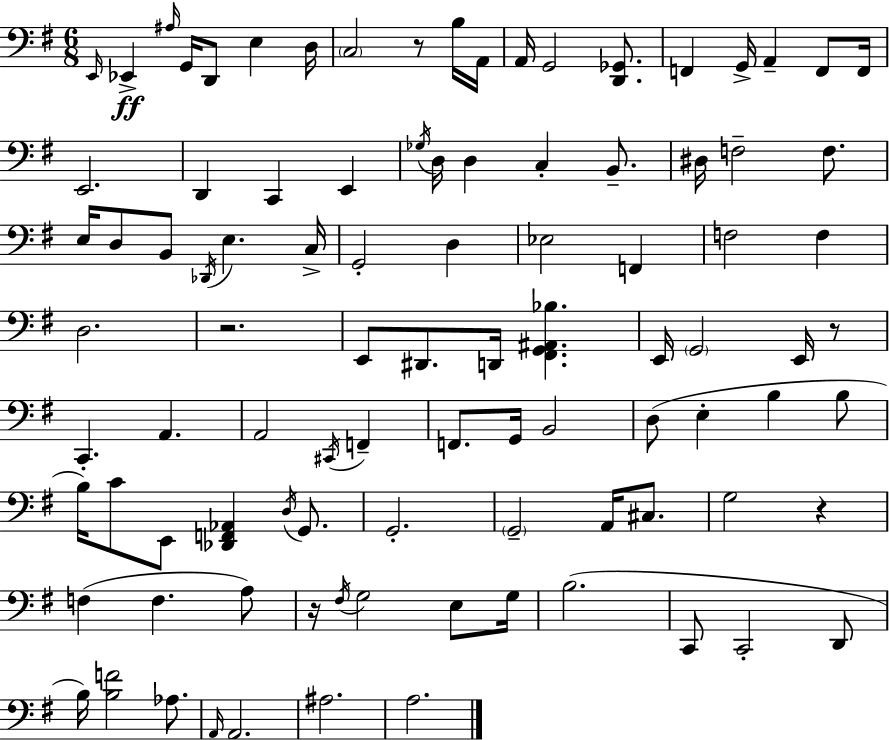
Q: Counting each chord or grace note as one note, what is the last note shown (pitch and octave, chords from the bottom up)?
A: A3